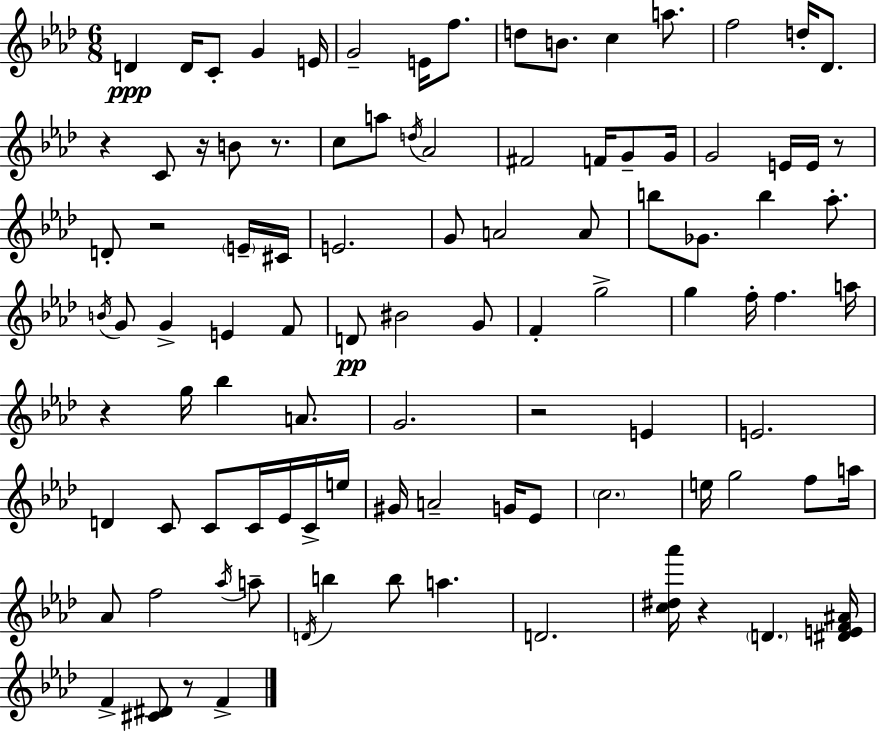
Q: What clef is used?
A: treble